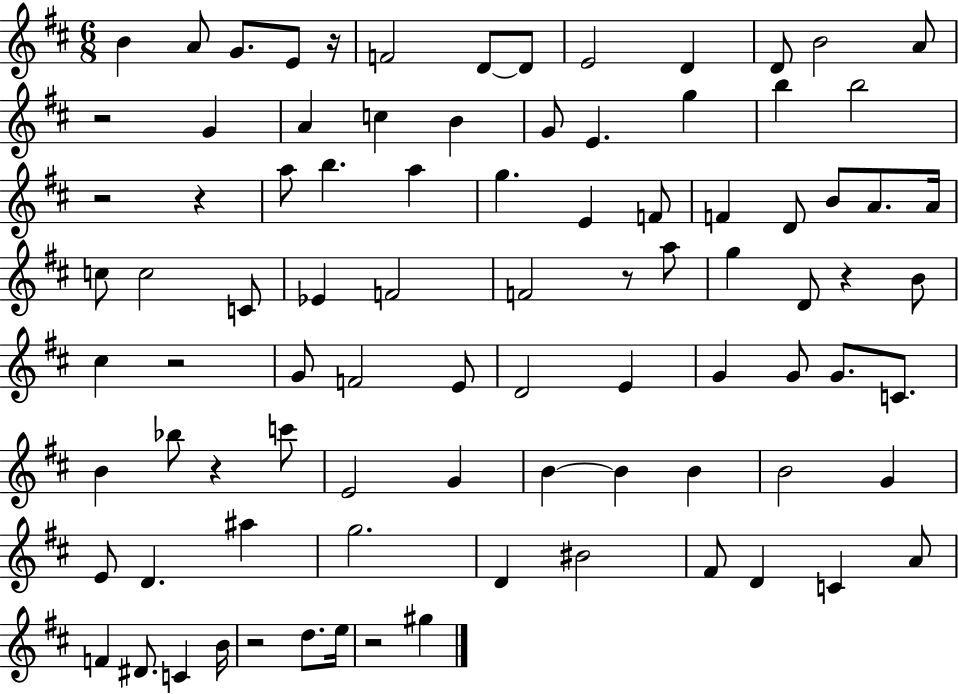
X:1
T:
M:6/8
L:1/8
K:D
B2 A G3/2 E z/2 | =F4 D- D | E4 D2 | D B4 A |
z4 G2 | A2 =c2 B2 | G E3 g2 | b2 b4 |
z4 z2 | a b3 a2 | g3 E2 =F | =F2 D B A3/2 A/2 |
=c =c4 =C | _E2 =F4 | =F4 z a | g2 D z2 B |
c2 z4 | G =F4 E | D4 E2 | G2 G G3/2 =C3/2 |
B2 _b z2 =c' | E4 G2 | B2- B2 B2 | B4 G2 |
E D3 ^a2 | g6 | D2 ^B4 | F D2 =C2 A |
=F2 ^D3/2 =C2 B/2 | z4 d3/2 e/2 | z4 ^g2 |]